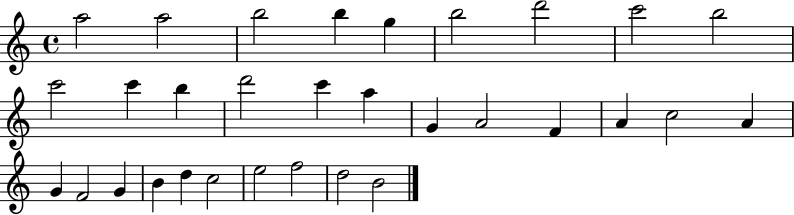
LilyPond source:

{
  \clef treble
  \time 4/4
  \defaultTimeSignature
  \key c \major
  a''2 a''2 | b''2 b''4 g''4 | b''2 d'''2 | c'''2 b''2 | \break c'''2 c'''4 b''4 | d'''2 c'''4 a''4 | g'4 a'2 f'4 | a'4 c''2 a'4 | \break g'4 f'2 g'4 | b'4 d''4 c''2 | e''2 f''2 | d''2 b'2 | \break \bar "|."
}